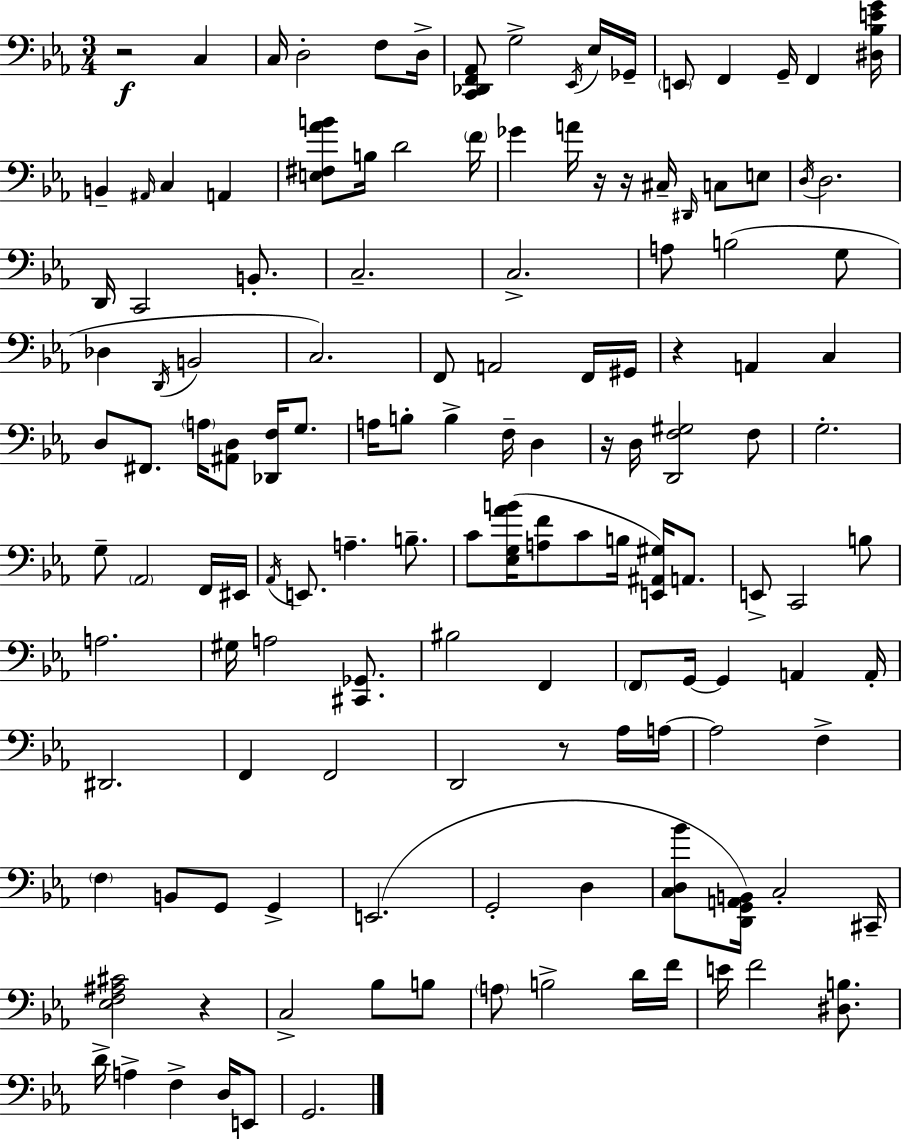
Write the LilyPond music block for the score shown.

{
  \clef bass
  \numericTimeSignature
  \time 3/4
  \key c \minor
  r2\f c4 | c16 d2-. f8 d16-> | <c, des, f, aes,>8 g2-> \acciaccatura { ees,16 } ees16 ges,16-- | \parenthesize e,8 f,4 g,16-- f,4 <dis bes e' g'>16 | \break b,4-- \grace { ais,16 } c4 a,4 | <e fis aes' b'>8 b16 d'2 \parenthesize f'16 | ges'4 a'16 r16 r16 cis16-- \grace { dis,16 } c8 e8 | \acciaccatura { d16 } d2. | \break d,16 c,2 b,8.-. | c2.-- | c2.-> | a8 b2( g8 | \break des4 \acciaccatura { d,16 } b,2 | c2.) | f,8 a,2 f,16 gis,16 | r4 a,4 c4 | \break d8 fis,8. \parenthesize a16 <ais, d>8 <des, f>16 g8. | a16 b8-. b4-> f16-- d4 | r16 d16 <d, f gis>2 f8 | g2.-. | \break g8-- \parenthesize aes,2 f,16 eis,16 | \acciaccatura { aes,16 } e,8. a4.-- b8.-- | c'8 <ees g aes' b'>16( <a f'>8 c'8 b16 <e, ais, gis>16) a,8. | e,8-> c,2 b8 | \break a2. | gis16 a2 <cis, ges,>8. | bis2 f,4 | \parenthesize f,8 g,16~ g,4 a,4 a,16-. | \break dis,2. | f,4 f,2 | d,2 r8 aes16 a16~ | a2 f4-> | \break \parenthesize f4 b,8 g,8 g,4-> | e,2.( | g,2-. d4 | <c d bes'>8 <d, g, a, b,>16) c2-. cis,16-- | \break <ees f ais cis'>2 r4 | c2-> bes8 b8 | \parenthesize a8 b2-> d'16 f'16 | e'16 f'2 <dis b>8. | \break d'16-> a4-> f4-> d16 e,8 | g,2. | \bar "|."
}